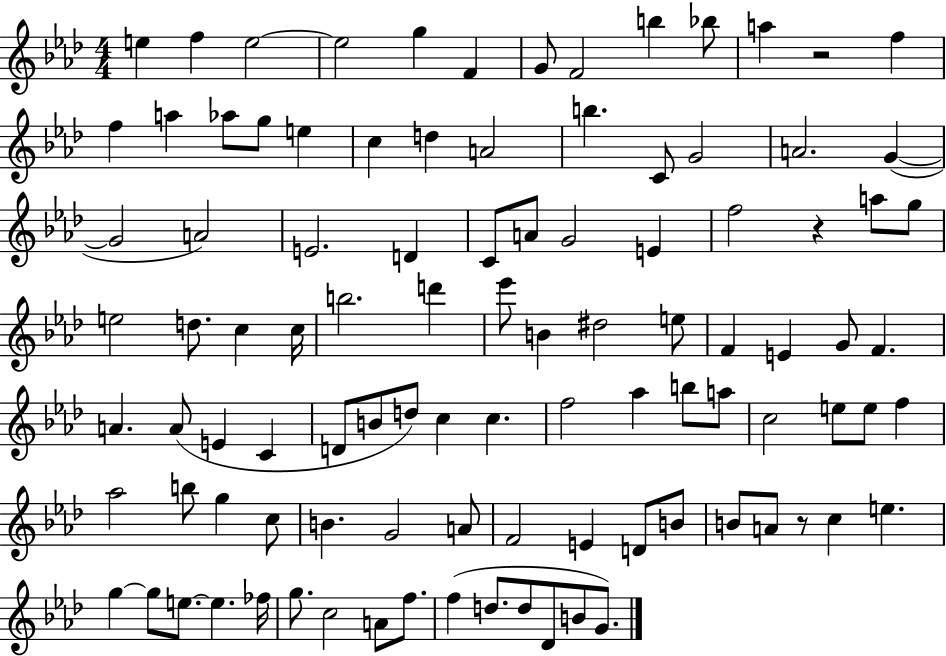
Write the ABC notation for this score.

X:1
T:
M:4/4
L:1/8
K:Ab
=e2 f2 =e4- | =e4 g2 F2 | G F4 =b2 _b | =a2 z4 f2 |
f2 =a2 _a g =e2 | c2 =d2 =A4 | =b3 C G4 | =A6 (G2- |
G4 =A4) | =E6 =D2 | C =A G4 =E2 | f4 z2 =a g |
=e4 =d3/2 c2 c/2 | =b6 =d'2 | e' =B2 ^d4 =e | F2 =E2 G F3 |
=A3 (=A =E2 C2 | =D =B =d) c2 c3 | f4 a2 =b =a | c4 =e =e f2 |
a4 =b g2 c | =B3 G4 =A | F4 =E2 =D =B | =B =A z c2 =e3 |
g2- g =e3/2- =e3 _f/2 | g3/2 c4 =A f3/2 | (f2 =d3/2 =d _D =B G3/2) |]